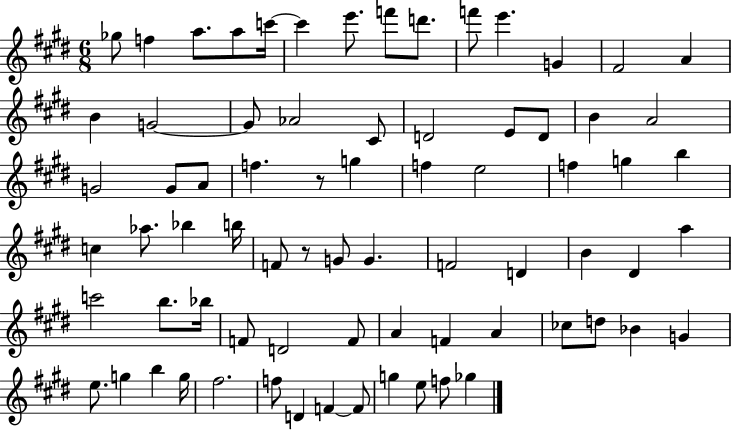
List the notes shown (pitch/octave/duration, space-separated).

Gb5/e F5/q A5/e. A5/e C6/s C6/q E6/e. F6/e D6/e. F6/e E6/q. G4/q F#4/h A4/q B4/q G4/h G4/e Ab4/h C#4/e D4/h E4/e D4/e B4/q A4/h G4/h G4/e A4/e F5/q. R/e G5/q F5/q E5/h F5/q G5/q B5/q C5/q Ab5/e. Bb5/q B5/s F4/e R/e G4/e G4/q. F4/h D4/q B4/q D#4/q A5/q C6/h B5/e. Bb5/s F4/e D4/h F4/e A4/q F4/q A4/q Cb5/e D5/e Bb4/q G4/q E5/e. G5/q B5/q G5/s F#5/h. F5/e D4/q F4/q F4/e G5/q E5/e F5/e Gb5/q